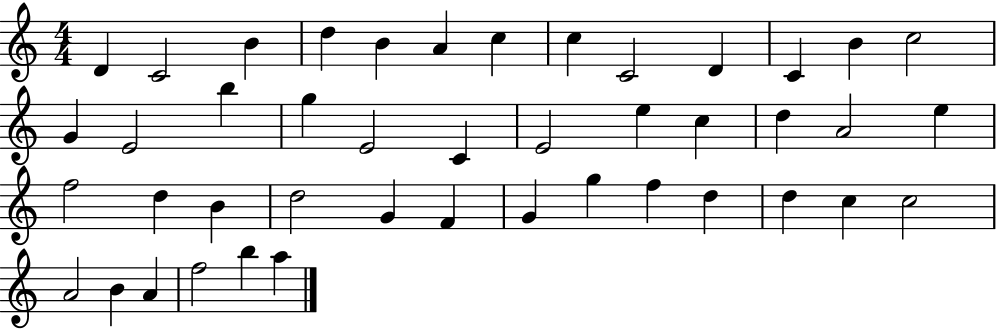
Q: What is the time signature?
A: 4/4